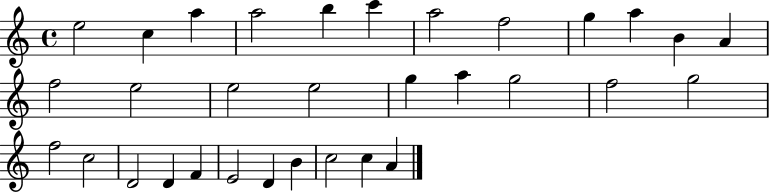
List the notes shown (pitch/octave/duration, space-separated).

E5/h C5/q A5/q A5/h B5/q C6/q A5/h F5/h G5/q A5/q B4/q A4/q F5/h E5/h E5/h E5/h G5/q A5/q G5/h F5/h G5/h F5/h C5/h D4/h D4/q F4/q E4/h D4/q B4/q C5/h C5/q A4/q